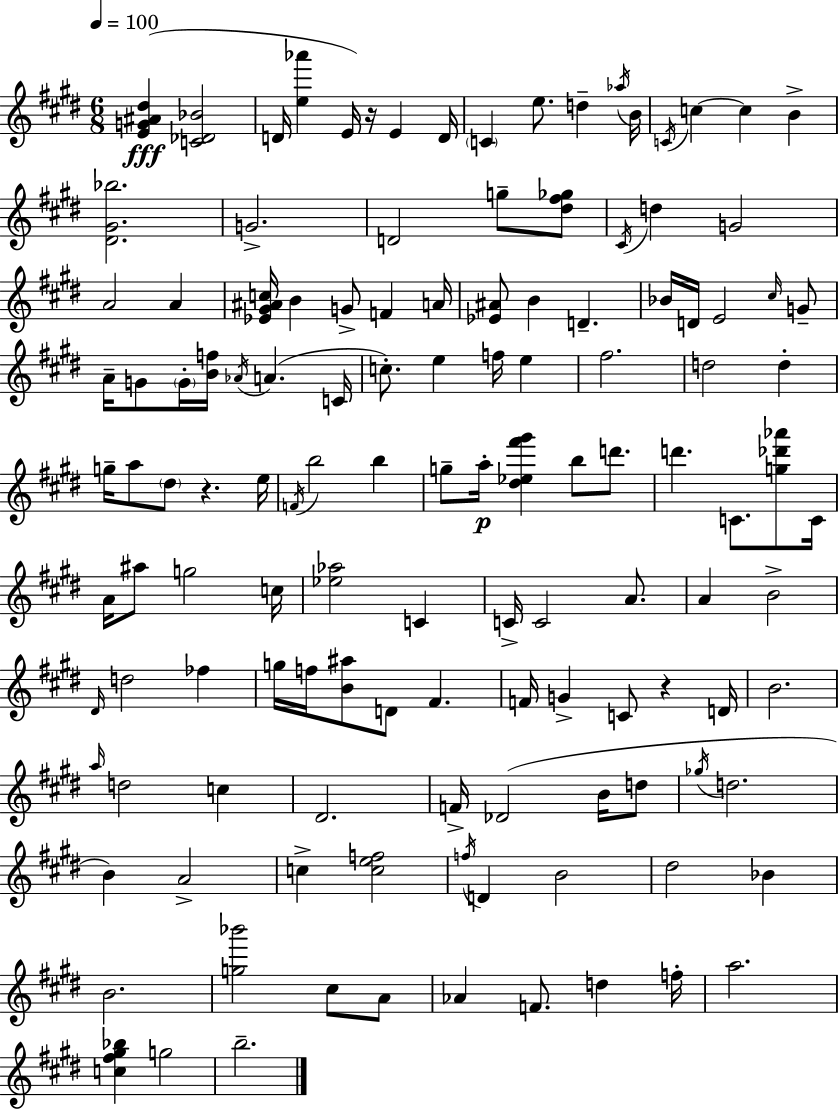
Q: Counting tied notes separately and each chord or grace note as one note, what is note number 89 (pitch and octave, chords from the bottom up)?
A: F4